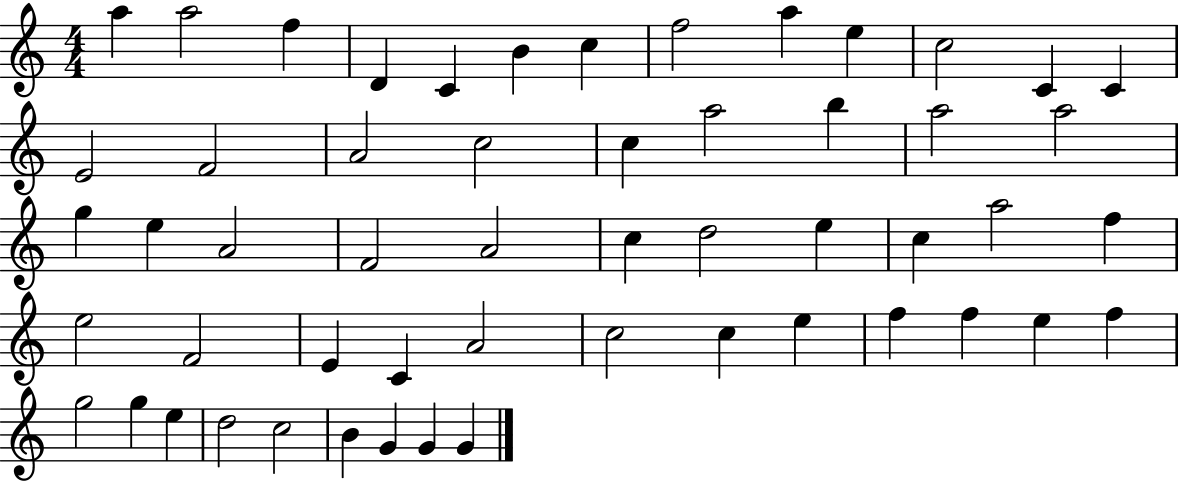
X:1
T:
M:4/4
L:1/8
K:C
a2 a4 f2 | D2 C2 B2 c2 | f4 a2 e2 | c4 C2 C2 |
E4 F4 | A4 c4 | c2 a4 b2 | a4 a4 |
g2 e2 A4 | F4 A4 | c2 d4 e2 | c2 a4 f2 |
e4 F4 | E2 C2 A4 | c4 c2 e2 | f2 f2 e2 f2 |
g4 g2 e2 | d4 c4 | B2 G2 G2 G2 |]